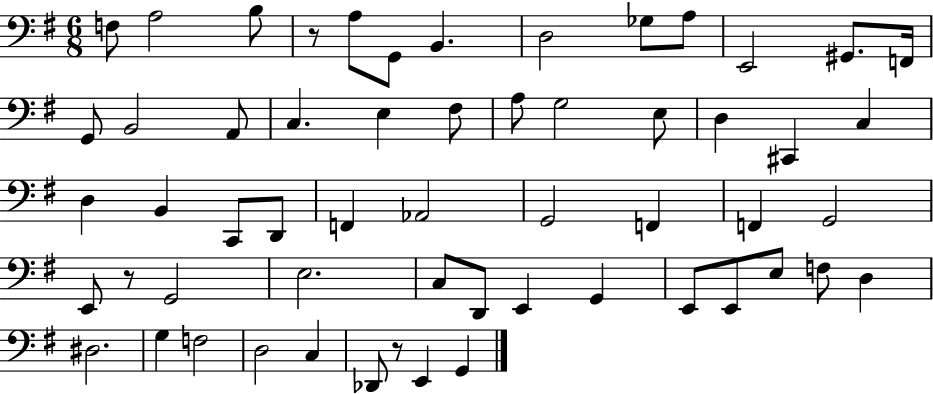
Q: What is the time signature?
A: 6/8